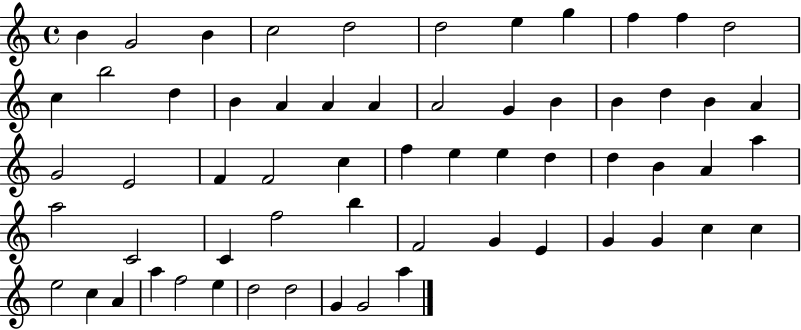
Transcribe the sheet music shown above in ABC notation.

X:1
T:
M:C
L:1/8
K:C
B2 G4 B2 | c4 d4 | d4 e2 g2 | f2 f2 d4 |
c2 b4 d2 | B2 A2 A2 A2 | A4 G2 B2 | B2 d2 B2 A2 |
G4 E4 | F2 F4 c2 | f2 e2 e2 d2 | d2 B2 A2 a2 |
a4 C4 | C2 f4 b2 | F4 G2 E2 | G2 G2 c2 c2 |
e4 c2 A2 | a2 f4 e2 | d4 d4 | G2 G4 a2 |]